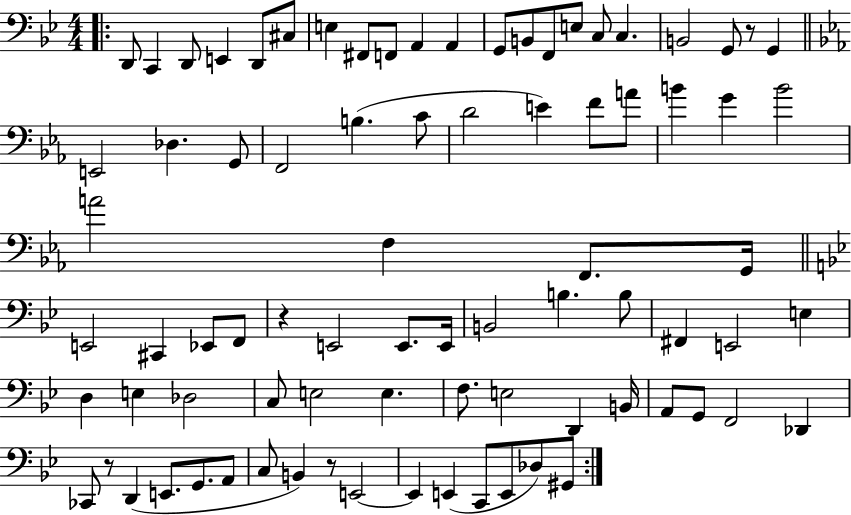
X:1
T:
M:4/4
L:1/8
K:Bb clef=bass
|: D,, C,,2 D,, =E,,2 D,, ^C, | =E,2 ^F,, =F,, A,,2 A,,2 | G,, =B,, F,, =E, C, C,3 | =B,,4 G,, z G,,2 ||
K:Eb clef=bass
=E,,4 _D,3 G,, | F,,4 (=B,3 C | D4 =E2) F =A | =B2 G2 =B4 |
=A4 F,2 F,,3/2 G,,/2 ||
K:Bb clef=bass
=E,,4 ^C,,2 _E,, F,, | z2 =E,,4 =E,,3/2 =E,,/2 | =B,,4 =B,3 =B, | ^F,,2 =E,,4 =E,2 |
D,2 =E,2 _D,4 | C, =E,4 =E,3 | F,3/2 =E,4 D,,2 =B,,/2 | A,, G,, F,,4 _D,,2 |
_C,, z (D,,2 =E,,3/2 G,,3/2 A,, | C, =B,,2) z =E,,4- | =E,,2 (=E,,2 C,, =E,, _D,) ^G,, :|